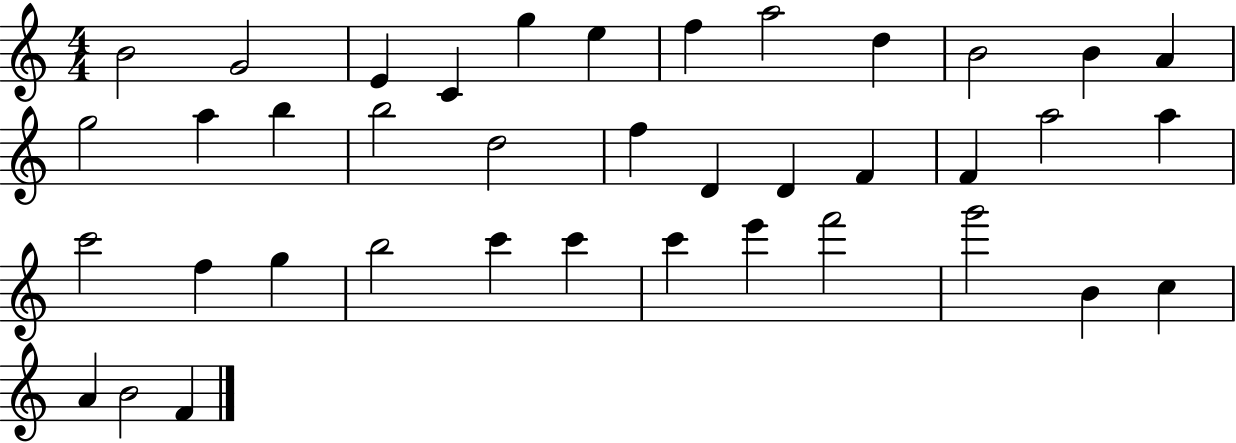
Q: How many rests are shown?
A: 0